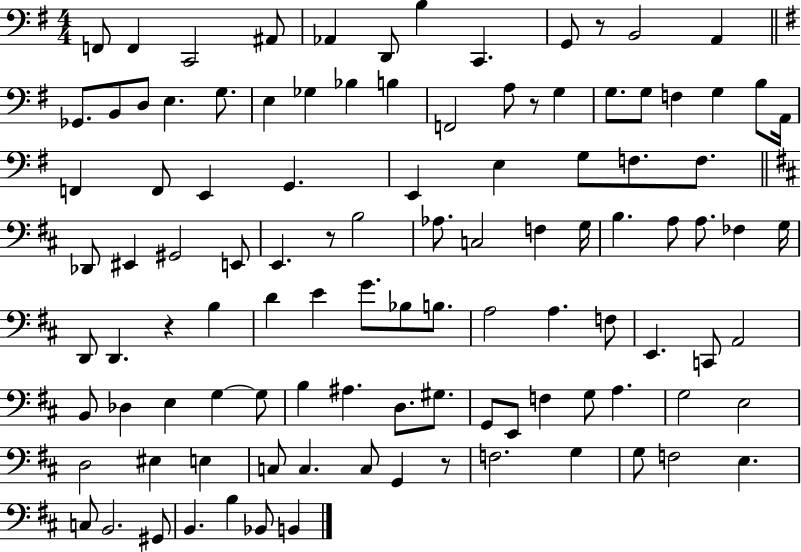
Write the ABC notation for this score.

X:1
T:
M:4/4
L:1/8
K:G clef=bass
=F,, =F,,2 C,,4 ^A,, | _A,,2 D,, B,2 C,,3 | G,, z B,,4 A,,2 ||
K:G clef=bass
_G,,3/2 B,, D, E,3 =G,3/2 | E,2 _G,2 _B,2 =B,2 | =F,,4 A, z G,2 | G,3/2 G, =F,2 G,2 B, A,,/2 |
=F,,2 =F,, E,,2 G,,3 | E,,2 E,2 G, =F,3/2 =F,3/2 ||
K:D clef=bass
_D,, ^E,,2 ^G,,4 =E,, | E,,3 z B,4 | _A,3/2 =C,4 =F,2 G,/2 | B,3 A, A,3/2 _F,2 G,/2 |
D,, D,,3 z2 B,2 | D2 E2 G3/2 _B, =B,3/2 | A,4 A,3 =F, | E,,3 =C,, A,,4 |
B,, _D,2 E,2 G,2- G, | B,2 ^A,3 D,3/2 ^G,3/2 | G,, E,, =F,2 G, A,3 | G,4 E,4 |
D,4 ^E,2 =E,2 | =C, =C,3 =C, G,,2 z | =F,6 G,2 | G, =F,4 E,3 |
=C, B,,6 ^G,, | B,,3 B,2 _B,, =B,,2 |]